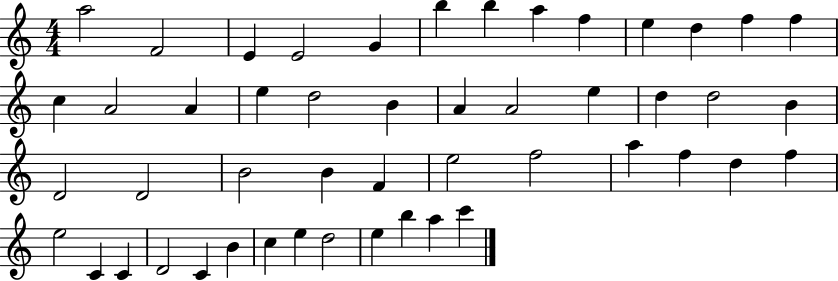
A5/h F4/h E4/q E4/h G4/q B5/q B5/q A5/q F5/q E5/q D5/q F5/q F5/q C5/q A4/h A4/q E5/q D5/h B4/q A4/q A4/h E5/q D5/q D5/h B4/q D4/h D4/h B4/h B4/q F4/q E5/h F5/h A5/q F5/q D5/q F5/q E5/h C4/q C4/q D4/h C4/q B4/q C5/q E5/q D5/h E5/q B5/q A5/q C6/q